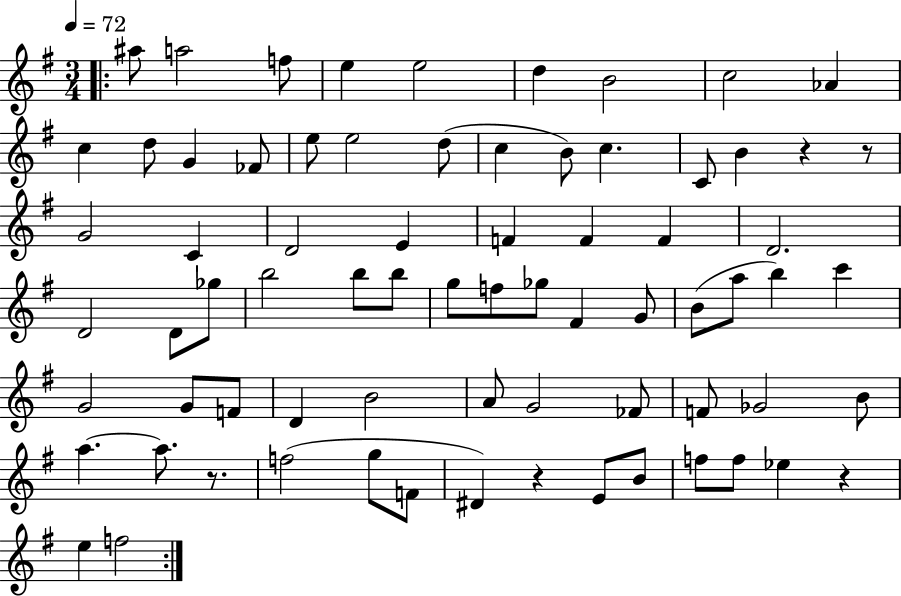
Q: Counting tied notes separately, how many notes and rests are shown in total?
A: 73